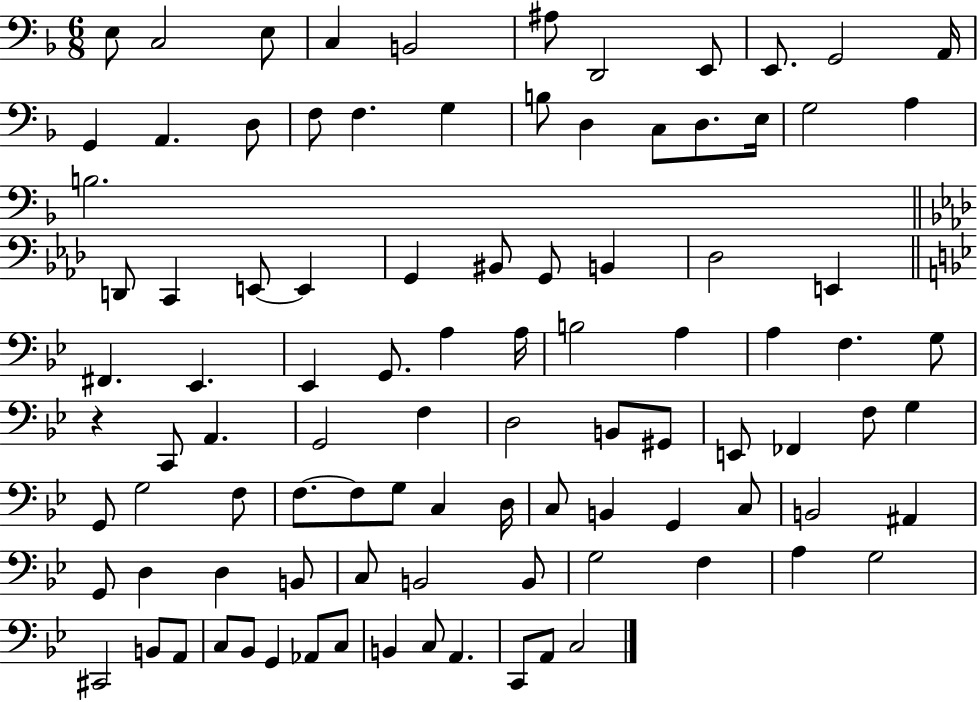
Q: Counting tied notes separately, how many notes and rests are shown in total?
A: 97